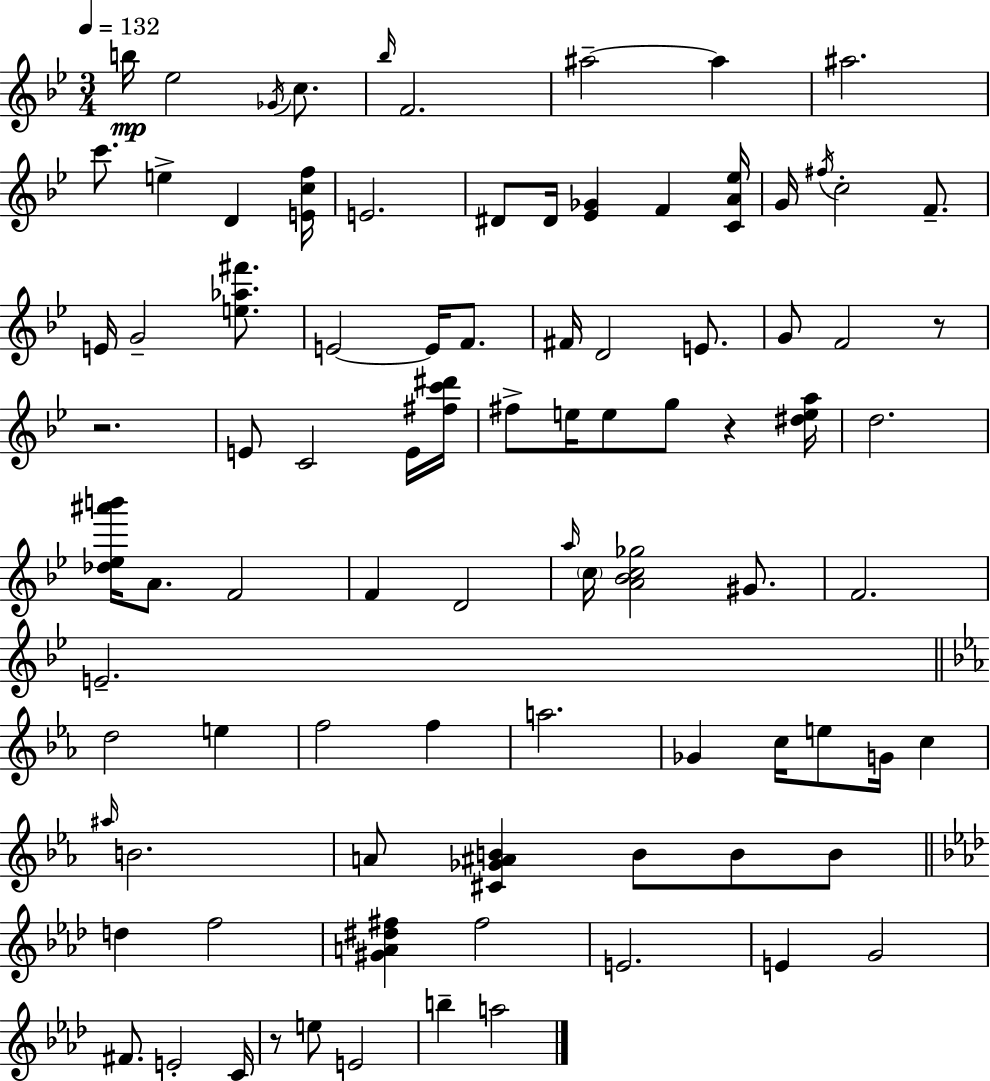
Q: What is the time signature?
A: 3/4